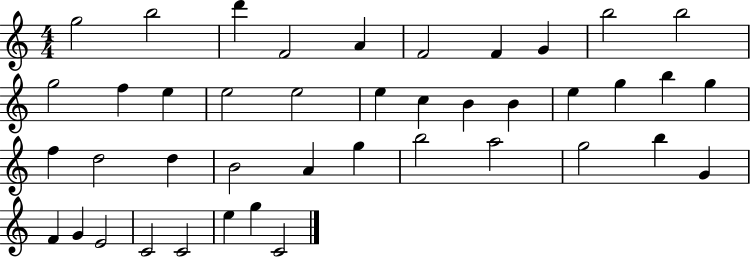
X:1
T:
M:4/4
L:1/8
K:C
g4 b4 | d'2 F4 A2 | F4 F2 G2 | b4 b4 |
g4 f2 e2 | e4 e4 | e2 c2 B2 B2 | e2 g2 b2 g2 |
f2 d4 d2 | B4 A2 g2 | b4 a4 | g4 b2 G2 |
F2 G2 E4 | C4 C4 | e2 g2 C4 |]